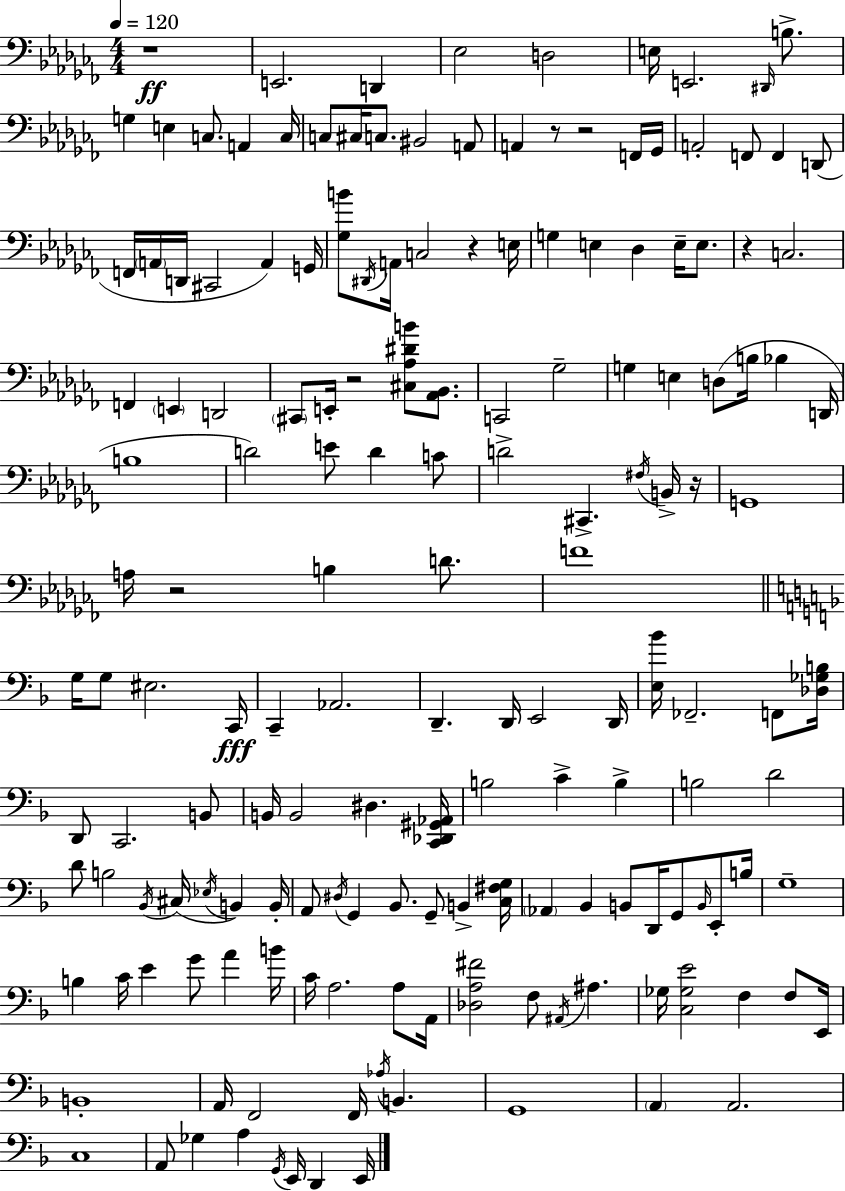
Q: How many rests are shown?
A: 8